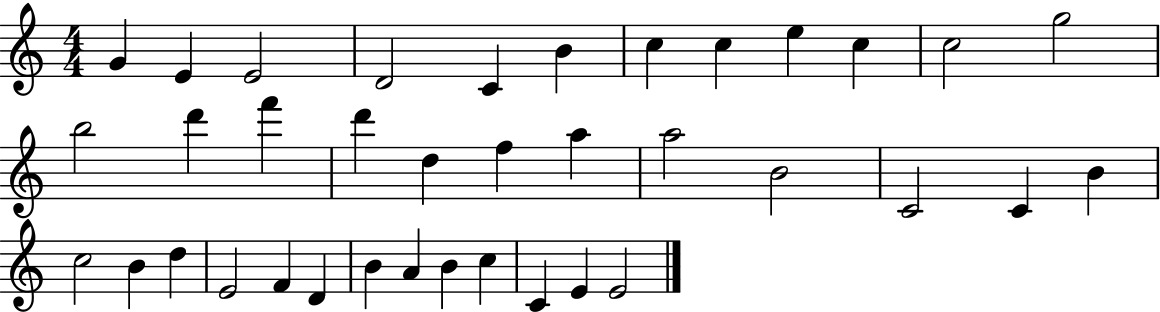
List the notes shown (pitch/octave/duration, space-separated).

G4/q E4/q E4/h D4/h C4/q B4/q C5/q C5/q E5/q C5/q C5/h G5/h B5/h D6/q F6/q D6/q D5/q F5/q A5/q A5/h B4/h C4/h C4/q B4/q C5/h B4/q D5/q E4/h F4/q D4/q B4/q A4/q B4/q C5/q C4/q E4/q E4/h